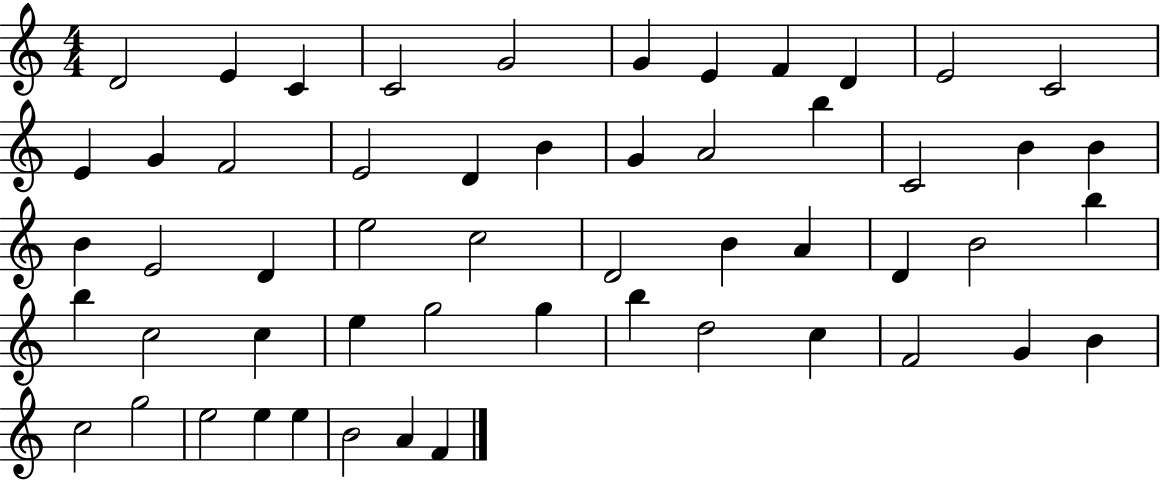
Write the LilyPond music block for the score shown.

{
  \clef treble
  \numericTimeSignature
  \time 4/4
  \key c \major
  d'2 e'4 c'4 | c'2 g'2 | g'4 e'4 f'4 d'4 | e'2 c'2 | \break e'4 g'4 f'2 | e'2 d'4 b'4 | g'4 a'2 b''4 | c'2 b'4 b'4 | \break b'4 e'2 d'4 | e''2 c''2 | d'2 b'4 a'4 | d'4 b'2 b''4 | \break b''4 c''2 c''4 | e''4 g''2 g''4 | b''4 d''2 c''4 | f'2 g'4 b'4 | \break c''2 g''2 | e''2 e''4 e''4 | b'2 a'4 f'4 | \bar "|."
}